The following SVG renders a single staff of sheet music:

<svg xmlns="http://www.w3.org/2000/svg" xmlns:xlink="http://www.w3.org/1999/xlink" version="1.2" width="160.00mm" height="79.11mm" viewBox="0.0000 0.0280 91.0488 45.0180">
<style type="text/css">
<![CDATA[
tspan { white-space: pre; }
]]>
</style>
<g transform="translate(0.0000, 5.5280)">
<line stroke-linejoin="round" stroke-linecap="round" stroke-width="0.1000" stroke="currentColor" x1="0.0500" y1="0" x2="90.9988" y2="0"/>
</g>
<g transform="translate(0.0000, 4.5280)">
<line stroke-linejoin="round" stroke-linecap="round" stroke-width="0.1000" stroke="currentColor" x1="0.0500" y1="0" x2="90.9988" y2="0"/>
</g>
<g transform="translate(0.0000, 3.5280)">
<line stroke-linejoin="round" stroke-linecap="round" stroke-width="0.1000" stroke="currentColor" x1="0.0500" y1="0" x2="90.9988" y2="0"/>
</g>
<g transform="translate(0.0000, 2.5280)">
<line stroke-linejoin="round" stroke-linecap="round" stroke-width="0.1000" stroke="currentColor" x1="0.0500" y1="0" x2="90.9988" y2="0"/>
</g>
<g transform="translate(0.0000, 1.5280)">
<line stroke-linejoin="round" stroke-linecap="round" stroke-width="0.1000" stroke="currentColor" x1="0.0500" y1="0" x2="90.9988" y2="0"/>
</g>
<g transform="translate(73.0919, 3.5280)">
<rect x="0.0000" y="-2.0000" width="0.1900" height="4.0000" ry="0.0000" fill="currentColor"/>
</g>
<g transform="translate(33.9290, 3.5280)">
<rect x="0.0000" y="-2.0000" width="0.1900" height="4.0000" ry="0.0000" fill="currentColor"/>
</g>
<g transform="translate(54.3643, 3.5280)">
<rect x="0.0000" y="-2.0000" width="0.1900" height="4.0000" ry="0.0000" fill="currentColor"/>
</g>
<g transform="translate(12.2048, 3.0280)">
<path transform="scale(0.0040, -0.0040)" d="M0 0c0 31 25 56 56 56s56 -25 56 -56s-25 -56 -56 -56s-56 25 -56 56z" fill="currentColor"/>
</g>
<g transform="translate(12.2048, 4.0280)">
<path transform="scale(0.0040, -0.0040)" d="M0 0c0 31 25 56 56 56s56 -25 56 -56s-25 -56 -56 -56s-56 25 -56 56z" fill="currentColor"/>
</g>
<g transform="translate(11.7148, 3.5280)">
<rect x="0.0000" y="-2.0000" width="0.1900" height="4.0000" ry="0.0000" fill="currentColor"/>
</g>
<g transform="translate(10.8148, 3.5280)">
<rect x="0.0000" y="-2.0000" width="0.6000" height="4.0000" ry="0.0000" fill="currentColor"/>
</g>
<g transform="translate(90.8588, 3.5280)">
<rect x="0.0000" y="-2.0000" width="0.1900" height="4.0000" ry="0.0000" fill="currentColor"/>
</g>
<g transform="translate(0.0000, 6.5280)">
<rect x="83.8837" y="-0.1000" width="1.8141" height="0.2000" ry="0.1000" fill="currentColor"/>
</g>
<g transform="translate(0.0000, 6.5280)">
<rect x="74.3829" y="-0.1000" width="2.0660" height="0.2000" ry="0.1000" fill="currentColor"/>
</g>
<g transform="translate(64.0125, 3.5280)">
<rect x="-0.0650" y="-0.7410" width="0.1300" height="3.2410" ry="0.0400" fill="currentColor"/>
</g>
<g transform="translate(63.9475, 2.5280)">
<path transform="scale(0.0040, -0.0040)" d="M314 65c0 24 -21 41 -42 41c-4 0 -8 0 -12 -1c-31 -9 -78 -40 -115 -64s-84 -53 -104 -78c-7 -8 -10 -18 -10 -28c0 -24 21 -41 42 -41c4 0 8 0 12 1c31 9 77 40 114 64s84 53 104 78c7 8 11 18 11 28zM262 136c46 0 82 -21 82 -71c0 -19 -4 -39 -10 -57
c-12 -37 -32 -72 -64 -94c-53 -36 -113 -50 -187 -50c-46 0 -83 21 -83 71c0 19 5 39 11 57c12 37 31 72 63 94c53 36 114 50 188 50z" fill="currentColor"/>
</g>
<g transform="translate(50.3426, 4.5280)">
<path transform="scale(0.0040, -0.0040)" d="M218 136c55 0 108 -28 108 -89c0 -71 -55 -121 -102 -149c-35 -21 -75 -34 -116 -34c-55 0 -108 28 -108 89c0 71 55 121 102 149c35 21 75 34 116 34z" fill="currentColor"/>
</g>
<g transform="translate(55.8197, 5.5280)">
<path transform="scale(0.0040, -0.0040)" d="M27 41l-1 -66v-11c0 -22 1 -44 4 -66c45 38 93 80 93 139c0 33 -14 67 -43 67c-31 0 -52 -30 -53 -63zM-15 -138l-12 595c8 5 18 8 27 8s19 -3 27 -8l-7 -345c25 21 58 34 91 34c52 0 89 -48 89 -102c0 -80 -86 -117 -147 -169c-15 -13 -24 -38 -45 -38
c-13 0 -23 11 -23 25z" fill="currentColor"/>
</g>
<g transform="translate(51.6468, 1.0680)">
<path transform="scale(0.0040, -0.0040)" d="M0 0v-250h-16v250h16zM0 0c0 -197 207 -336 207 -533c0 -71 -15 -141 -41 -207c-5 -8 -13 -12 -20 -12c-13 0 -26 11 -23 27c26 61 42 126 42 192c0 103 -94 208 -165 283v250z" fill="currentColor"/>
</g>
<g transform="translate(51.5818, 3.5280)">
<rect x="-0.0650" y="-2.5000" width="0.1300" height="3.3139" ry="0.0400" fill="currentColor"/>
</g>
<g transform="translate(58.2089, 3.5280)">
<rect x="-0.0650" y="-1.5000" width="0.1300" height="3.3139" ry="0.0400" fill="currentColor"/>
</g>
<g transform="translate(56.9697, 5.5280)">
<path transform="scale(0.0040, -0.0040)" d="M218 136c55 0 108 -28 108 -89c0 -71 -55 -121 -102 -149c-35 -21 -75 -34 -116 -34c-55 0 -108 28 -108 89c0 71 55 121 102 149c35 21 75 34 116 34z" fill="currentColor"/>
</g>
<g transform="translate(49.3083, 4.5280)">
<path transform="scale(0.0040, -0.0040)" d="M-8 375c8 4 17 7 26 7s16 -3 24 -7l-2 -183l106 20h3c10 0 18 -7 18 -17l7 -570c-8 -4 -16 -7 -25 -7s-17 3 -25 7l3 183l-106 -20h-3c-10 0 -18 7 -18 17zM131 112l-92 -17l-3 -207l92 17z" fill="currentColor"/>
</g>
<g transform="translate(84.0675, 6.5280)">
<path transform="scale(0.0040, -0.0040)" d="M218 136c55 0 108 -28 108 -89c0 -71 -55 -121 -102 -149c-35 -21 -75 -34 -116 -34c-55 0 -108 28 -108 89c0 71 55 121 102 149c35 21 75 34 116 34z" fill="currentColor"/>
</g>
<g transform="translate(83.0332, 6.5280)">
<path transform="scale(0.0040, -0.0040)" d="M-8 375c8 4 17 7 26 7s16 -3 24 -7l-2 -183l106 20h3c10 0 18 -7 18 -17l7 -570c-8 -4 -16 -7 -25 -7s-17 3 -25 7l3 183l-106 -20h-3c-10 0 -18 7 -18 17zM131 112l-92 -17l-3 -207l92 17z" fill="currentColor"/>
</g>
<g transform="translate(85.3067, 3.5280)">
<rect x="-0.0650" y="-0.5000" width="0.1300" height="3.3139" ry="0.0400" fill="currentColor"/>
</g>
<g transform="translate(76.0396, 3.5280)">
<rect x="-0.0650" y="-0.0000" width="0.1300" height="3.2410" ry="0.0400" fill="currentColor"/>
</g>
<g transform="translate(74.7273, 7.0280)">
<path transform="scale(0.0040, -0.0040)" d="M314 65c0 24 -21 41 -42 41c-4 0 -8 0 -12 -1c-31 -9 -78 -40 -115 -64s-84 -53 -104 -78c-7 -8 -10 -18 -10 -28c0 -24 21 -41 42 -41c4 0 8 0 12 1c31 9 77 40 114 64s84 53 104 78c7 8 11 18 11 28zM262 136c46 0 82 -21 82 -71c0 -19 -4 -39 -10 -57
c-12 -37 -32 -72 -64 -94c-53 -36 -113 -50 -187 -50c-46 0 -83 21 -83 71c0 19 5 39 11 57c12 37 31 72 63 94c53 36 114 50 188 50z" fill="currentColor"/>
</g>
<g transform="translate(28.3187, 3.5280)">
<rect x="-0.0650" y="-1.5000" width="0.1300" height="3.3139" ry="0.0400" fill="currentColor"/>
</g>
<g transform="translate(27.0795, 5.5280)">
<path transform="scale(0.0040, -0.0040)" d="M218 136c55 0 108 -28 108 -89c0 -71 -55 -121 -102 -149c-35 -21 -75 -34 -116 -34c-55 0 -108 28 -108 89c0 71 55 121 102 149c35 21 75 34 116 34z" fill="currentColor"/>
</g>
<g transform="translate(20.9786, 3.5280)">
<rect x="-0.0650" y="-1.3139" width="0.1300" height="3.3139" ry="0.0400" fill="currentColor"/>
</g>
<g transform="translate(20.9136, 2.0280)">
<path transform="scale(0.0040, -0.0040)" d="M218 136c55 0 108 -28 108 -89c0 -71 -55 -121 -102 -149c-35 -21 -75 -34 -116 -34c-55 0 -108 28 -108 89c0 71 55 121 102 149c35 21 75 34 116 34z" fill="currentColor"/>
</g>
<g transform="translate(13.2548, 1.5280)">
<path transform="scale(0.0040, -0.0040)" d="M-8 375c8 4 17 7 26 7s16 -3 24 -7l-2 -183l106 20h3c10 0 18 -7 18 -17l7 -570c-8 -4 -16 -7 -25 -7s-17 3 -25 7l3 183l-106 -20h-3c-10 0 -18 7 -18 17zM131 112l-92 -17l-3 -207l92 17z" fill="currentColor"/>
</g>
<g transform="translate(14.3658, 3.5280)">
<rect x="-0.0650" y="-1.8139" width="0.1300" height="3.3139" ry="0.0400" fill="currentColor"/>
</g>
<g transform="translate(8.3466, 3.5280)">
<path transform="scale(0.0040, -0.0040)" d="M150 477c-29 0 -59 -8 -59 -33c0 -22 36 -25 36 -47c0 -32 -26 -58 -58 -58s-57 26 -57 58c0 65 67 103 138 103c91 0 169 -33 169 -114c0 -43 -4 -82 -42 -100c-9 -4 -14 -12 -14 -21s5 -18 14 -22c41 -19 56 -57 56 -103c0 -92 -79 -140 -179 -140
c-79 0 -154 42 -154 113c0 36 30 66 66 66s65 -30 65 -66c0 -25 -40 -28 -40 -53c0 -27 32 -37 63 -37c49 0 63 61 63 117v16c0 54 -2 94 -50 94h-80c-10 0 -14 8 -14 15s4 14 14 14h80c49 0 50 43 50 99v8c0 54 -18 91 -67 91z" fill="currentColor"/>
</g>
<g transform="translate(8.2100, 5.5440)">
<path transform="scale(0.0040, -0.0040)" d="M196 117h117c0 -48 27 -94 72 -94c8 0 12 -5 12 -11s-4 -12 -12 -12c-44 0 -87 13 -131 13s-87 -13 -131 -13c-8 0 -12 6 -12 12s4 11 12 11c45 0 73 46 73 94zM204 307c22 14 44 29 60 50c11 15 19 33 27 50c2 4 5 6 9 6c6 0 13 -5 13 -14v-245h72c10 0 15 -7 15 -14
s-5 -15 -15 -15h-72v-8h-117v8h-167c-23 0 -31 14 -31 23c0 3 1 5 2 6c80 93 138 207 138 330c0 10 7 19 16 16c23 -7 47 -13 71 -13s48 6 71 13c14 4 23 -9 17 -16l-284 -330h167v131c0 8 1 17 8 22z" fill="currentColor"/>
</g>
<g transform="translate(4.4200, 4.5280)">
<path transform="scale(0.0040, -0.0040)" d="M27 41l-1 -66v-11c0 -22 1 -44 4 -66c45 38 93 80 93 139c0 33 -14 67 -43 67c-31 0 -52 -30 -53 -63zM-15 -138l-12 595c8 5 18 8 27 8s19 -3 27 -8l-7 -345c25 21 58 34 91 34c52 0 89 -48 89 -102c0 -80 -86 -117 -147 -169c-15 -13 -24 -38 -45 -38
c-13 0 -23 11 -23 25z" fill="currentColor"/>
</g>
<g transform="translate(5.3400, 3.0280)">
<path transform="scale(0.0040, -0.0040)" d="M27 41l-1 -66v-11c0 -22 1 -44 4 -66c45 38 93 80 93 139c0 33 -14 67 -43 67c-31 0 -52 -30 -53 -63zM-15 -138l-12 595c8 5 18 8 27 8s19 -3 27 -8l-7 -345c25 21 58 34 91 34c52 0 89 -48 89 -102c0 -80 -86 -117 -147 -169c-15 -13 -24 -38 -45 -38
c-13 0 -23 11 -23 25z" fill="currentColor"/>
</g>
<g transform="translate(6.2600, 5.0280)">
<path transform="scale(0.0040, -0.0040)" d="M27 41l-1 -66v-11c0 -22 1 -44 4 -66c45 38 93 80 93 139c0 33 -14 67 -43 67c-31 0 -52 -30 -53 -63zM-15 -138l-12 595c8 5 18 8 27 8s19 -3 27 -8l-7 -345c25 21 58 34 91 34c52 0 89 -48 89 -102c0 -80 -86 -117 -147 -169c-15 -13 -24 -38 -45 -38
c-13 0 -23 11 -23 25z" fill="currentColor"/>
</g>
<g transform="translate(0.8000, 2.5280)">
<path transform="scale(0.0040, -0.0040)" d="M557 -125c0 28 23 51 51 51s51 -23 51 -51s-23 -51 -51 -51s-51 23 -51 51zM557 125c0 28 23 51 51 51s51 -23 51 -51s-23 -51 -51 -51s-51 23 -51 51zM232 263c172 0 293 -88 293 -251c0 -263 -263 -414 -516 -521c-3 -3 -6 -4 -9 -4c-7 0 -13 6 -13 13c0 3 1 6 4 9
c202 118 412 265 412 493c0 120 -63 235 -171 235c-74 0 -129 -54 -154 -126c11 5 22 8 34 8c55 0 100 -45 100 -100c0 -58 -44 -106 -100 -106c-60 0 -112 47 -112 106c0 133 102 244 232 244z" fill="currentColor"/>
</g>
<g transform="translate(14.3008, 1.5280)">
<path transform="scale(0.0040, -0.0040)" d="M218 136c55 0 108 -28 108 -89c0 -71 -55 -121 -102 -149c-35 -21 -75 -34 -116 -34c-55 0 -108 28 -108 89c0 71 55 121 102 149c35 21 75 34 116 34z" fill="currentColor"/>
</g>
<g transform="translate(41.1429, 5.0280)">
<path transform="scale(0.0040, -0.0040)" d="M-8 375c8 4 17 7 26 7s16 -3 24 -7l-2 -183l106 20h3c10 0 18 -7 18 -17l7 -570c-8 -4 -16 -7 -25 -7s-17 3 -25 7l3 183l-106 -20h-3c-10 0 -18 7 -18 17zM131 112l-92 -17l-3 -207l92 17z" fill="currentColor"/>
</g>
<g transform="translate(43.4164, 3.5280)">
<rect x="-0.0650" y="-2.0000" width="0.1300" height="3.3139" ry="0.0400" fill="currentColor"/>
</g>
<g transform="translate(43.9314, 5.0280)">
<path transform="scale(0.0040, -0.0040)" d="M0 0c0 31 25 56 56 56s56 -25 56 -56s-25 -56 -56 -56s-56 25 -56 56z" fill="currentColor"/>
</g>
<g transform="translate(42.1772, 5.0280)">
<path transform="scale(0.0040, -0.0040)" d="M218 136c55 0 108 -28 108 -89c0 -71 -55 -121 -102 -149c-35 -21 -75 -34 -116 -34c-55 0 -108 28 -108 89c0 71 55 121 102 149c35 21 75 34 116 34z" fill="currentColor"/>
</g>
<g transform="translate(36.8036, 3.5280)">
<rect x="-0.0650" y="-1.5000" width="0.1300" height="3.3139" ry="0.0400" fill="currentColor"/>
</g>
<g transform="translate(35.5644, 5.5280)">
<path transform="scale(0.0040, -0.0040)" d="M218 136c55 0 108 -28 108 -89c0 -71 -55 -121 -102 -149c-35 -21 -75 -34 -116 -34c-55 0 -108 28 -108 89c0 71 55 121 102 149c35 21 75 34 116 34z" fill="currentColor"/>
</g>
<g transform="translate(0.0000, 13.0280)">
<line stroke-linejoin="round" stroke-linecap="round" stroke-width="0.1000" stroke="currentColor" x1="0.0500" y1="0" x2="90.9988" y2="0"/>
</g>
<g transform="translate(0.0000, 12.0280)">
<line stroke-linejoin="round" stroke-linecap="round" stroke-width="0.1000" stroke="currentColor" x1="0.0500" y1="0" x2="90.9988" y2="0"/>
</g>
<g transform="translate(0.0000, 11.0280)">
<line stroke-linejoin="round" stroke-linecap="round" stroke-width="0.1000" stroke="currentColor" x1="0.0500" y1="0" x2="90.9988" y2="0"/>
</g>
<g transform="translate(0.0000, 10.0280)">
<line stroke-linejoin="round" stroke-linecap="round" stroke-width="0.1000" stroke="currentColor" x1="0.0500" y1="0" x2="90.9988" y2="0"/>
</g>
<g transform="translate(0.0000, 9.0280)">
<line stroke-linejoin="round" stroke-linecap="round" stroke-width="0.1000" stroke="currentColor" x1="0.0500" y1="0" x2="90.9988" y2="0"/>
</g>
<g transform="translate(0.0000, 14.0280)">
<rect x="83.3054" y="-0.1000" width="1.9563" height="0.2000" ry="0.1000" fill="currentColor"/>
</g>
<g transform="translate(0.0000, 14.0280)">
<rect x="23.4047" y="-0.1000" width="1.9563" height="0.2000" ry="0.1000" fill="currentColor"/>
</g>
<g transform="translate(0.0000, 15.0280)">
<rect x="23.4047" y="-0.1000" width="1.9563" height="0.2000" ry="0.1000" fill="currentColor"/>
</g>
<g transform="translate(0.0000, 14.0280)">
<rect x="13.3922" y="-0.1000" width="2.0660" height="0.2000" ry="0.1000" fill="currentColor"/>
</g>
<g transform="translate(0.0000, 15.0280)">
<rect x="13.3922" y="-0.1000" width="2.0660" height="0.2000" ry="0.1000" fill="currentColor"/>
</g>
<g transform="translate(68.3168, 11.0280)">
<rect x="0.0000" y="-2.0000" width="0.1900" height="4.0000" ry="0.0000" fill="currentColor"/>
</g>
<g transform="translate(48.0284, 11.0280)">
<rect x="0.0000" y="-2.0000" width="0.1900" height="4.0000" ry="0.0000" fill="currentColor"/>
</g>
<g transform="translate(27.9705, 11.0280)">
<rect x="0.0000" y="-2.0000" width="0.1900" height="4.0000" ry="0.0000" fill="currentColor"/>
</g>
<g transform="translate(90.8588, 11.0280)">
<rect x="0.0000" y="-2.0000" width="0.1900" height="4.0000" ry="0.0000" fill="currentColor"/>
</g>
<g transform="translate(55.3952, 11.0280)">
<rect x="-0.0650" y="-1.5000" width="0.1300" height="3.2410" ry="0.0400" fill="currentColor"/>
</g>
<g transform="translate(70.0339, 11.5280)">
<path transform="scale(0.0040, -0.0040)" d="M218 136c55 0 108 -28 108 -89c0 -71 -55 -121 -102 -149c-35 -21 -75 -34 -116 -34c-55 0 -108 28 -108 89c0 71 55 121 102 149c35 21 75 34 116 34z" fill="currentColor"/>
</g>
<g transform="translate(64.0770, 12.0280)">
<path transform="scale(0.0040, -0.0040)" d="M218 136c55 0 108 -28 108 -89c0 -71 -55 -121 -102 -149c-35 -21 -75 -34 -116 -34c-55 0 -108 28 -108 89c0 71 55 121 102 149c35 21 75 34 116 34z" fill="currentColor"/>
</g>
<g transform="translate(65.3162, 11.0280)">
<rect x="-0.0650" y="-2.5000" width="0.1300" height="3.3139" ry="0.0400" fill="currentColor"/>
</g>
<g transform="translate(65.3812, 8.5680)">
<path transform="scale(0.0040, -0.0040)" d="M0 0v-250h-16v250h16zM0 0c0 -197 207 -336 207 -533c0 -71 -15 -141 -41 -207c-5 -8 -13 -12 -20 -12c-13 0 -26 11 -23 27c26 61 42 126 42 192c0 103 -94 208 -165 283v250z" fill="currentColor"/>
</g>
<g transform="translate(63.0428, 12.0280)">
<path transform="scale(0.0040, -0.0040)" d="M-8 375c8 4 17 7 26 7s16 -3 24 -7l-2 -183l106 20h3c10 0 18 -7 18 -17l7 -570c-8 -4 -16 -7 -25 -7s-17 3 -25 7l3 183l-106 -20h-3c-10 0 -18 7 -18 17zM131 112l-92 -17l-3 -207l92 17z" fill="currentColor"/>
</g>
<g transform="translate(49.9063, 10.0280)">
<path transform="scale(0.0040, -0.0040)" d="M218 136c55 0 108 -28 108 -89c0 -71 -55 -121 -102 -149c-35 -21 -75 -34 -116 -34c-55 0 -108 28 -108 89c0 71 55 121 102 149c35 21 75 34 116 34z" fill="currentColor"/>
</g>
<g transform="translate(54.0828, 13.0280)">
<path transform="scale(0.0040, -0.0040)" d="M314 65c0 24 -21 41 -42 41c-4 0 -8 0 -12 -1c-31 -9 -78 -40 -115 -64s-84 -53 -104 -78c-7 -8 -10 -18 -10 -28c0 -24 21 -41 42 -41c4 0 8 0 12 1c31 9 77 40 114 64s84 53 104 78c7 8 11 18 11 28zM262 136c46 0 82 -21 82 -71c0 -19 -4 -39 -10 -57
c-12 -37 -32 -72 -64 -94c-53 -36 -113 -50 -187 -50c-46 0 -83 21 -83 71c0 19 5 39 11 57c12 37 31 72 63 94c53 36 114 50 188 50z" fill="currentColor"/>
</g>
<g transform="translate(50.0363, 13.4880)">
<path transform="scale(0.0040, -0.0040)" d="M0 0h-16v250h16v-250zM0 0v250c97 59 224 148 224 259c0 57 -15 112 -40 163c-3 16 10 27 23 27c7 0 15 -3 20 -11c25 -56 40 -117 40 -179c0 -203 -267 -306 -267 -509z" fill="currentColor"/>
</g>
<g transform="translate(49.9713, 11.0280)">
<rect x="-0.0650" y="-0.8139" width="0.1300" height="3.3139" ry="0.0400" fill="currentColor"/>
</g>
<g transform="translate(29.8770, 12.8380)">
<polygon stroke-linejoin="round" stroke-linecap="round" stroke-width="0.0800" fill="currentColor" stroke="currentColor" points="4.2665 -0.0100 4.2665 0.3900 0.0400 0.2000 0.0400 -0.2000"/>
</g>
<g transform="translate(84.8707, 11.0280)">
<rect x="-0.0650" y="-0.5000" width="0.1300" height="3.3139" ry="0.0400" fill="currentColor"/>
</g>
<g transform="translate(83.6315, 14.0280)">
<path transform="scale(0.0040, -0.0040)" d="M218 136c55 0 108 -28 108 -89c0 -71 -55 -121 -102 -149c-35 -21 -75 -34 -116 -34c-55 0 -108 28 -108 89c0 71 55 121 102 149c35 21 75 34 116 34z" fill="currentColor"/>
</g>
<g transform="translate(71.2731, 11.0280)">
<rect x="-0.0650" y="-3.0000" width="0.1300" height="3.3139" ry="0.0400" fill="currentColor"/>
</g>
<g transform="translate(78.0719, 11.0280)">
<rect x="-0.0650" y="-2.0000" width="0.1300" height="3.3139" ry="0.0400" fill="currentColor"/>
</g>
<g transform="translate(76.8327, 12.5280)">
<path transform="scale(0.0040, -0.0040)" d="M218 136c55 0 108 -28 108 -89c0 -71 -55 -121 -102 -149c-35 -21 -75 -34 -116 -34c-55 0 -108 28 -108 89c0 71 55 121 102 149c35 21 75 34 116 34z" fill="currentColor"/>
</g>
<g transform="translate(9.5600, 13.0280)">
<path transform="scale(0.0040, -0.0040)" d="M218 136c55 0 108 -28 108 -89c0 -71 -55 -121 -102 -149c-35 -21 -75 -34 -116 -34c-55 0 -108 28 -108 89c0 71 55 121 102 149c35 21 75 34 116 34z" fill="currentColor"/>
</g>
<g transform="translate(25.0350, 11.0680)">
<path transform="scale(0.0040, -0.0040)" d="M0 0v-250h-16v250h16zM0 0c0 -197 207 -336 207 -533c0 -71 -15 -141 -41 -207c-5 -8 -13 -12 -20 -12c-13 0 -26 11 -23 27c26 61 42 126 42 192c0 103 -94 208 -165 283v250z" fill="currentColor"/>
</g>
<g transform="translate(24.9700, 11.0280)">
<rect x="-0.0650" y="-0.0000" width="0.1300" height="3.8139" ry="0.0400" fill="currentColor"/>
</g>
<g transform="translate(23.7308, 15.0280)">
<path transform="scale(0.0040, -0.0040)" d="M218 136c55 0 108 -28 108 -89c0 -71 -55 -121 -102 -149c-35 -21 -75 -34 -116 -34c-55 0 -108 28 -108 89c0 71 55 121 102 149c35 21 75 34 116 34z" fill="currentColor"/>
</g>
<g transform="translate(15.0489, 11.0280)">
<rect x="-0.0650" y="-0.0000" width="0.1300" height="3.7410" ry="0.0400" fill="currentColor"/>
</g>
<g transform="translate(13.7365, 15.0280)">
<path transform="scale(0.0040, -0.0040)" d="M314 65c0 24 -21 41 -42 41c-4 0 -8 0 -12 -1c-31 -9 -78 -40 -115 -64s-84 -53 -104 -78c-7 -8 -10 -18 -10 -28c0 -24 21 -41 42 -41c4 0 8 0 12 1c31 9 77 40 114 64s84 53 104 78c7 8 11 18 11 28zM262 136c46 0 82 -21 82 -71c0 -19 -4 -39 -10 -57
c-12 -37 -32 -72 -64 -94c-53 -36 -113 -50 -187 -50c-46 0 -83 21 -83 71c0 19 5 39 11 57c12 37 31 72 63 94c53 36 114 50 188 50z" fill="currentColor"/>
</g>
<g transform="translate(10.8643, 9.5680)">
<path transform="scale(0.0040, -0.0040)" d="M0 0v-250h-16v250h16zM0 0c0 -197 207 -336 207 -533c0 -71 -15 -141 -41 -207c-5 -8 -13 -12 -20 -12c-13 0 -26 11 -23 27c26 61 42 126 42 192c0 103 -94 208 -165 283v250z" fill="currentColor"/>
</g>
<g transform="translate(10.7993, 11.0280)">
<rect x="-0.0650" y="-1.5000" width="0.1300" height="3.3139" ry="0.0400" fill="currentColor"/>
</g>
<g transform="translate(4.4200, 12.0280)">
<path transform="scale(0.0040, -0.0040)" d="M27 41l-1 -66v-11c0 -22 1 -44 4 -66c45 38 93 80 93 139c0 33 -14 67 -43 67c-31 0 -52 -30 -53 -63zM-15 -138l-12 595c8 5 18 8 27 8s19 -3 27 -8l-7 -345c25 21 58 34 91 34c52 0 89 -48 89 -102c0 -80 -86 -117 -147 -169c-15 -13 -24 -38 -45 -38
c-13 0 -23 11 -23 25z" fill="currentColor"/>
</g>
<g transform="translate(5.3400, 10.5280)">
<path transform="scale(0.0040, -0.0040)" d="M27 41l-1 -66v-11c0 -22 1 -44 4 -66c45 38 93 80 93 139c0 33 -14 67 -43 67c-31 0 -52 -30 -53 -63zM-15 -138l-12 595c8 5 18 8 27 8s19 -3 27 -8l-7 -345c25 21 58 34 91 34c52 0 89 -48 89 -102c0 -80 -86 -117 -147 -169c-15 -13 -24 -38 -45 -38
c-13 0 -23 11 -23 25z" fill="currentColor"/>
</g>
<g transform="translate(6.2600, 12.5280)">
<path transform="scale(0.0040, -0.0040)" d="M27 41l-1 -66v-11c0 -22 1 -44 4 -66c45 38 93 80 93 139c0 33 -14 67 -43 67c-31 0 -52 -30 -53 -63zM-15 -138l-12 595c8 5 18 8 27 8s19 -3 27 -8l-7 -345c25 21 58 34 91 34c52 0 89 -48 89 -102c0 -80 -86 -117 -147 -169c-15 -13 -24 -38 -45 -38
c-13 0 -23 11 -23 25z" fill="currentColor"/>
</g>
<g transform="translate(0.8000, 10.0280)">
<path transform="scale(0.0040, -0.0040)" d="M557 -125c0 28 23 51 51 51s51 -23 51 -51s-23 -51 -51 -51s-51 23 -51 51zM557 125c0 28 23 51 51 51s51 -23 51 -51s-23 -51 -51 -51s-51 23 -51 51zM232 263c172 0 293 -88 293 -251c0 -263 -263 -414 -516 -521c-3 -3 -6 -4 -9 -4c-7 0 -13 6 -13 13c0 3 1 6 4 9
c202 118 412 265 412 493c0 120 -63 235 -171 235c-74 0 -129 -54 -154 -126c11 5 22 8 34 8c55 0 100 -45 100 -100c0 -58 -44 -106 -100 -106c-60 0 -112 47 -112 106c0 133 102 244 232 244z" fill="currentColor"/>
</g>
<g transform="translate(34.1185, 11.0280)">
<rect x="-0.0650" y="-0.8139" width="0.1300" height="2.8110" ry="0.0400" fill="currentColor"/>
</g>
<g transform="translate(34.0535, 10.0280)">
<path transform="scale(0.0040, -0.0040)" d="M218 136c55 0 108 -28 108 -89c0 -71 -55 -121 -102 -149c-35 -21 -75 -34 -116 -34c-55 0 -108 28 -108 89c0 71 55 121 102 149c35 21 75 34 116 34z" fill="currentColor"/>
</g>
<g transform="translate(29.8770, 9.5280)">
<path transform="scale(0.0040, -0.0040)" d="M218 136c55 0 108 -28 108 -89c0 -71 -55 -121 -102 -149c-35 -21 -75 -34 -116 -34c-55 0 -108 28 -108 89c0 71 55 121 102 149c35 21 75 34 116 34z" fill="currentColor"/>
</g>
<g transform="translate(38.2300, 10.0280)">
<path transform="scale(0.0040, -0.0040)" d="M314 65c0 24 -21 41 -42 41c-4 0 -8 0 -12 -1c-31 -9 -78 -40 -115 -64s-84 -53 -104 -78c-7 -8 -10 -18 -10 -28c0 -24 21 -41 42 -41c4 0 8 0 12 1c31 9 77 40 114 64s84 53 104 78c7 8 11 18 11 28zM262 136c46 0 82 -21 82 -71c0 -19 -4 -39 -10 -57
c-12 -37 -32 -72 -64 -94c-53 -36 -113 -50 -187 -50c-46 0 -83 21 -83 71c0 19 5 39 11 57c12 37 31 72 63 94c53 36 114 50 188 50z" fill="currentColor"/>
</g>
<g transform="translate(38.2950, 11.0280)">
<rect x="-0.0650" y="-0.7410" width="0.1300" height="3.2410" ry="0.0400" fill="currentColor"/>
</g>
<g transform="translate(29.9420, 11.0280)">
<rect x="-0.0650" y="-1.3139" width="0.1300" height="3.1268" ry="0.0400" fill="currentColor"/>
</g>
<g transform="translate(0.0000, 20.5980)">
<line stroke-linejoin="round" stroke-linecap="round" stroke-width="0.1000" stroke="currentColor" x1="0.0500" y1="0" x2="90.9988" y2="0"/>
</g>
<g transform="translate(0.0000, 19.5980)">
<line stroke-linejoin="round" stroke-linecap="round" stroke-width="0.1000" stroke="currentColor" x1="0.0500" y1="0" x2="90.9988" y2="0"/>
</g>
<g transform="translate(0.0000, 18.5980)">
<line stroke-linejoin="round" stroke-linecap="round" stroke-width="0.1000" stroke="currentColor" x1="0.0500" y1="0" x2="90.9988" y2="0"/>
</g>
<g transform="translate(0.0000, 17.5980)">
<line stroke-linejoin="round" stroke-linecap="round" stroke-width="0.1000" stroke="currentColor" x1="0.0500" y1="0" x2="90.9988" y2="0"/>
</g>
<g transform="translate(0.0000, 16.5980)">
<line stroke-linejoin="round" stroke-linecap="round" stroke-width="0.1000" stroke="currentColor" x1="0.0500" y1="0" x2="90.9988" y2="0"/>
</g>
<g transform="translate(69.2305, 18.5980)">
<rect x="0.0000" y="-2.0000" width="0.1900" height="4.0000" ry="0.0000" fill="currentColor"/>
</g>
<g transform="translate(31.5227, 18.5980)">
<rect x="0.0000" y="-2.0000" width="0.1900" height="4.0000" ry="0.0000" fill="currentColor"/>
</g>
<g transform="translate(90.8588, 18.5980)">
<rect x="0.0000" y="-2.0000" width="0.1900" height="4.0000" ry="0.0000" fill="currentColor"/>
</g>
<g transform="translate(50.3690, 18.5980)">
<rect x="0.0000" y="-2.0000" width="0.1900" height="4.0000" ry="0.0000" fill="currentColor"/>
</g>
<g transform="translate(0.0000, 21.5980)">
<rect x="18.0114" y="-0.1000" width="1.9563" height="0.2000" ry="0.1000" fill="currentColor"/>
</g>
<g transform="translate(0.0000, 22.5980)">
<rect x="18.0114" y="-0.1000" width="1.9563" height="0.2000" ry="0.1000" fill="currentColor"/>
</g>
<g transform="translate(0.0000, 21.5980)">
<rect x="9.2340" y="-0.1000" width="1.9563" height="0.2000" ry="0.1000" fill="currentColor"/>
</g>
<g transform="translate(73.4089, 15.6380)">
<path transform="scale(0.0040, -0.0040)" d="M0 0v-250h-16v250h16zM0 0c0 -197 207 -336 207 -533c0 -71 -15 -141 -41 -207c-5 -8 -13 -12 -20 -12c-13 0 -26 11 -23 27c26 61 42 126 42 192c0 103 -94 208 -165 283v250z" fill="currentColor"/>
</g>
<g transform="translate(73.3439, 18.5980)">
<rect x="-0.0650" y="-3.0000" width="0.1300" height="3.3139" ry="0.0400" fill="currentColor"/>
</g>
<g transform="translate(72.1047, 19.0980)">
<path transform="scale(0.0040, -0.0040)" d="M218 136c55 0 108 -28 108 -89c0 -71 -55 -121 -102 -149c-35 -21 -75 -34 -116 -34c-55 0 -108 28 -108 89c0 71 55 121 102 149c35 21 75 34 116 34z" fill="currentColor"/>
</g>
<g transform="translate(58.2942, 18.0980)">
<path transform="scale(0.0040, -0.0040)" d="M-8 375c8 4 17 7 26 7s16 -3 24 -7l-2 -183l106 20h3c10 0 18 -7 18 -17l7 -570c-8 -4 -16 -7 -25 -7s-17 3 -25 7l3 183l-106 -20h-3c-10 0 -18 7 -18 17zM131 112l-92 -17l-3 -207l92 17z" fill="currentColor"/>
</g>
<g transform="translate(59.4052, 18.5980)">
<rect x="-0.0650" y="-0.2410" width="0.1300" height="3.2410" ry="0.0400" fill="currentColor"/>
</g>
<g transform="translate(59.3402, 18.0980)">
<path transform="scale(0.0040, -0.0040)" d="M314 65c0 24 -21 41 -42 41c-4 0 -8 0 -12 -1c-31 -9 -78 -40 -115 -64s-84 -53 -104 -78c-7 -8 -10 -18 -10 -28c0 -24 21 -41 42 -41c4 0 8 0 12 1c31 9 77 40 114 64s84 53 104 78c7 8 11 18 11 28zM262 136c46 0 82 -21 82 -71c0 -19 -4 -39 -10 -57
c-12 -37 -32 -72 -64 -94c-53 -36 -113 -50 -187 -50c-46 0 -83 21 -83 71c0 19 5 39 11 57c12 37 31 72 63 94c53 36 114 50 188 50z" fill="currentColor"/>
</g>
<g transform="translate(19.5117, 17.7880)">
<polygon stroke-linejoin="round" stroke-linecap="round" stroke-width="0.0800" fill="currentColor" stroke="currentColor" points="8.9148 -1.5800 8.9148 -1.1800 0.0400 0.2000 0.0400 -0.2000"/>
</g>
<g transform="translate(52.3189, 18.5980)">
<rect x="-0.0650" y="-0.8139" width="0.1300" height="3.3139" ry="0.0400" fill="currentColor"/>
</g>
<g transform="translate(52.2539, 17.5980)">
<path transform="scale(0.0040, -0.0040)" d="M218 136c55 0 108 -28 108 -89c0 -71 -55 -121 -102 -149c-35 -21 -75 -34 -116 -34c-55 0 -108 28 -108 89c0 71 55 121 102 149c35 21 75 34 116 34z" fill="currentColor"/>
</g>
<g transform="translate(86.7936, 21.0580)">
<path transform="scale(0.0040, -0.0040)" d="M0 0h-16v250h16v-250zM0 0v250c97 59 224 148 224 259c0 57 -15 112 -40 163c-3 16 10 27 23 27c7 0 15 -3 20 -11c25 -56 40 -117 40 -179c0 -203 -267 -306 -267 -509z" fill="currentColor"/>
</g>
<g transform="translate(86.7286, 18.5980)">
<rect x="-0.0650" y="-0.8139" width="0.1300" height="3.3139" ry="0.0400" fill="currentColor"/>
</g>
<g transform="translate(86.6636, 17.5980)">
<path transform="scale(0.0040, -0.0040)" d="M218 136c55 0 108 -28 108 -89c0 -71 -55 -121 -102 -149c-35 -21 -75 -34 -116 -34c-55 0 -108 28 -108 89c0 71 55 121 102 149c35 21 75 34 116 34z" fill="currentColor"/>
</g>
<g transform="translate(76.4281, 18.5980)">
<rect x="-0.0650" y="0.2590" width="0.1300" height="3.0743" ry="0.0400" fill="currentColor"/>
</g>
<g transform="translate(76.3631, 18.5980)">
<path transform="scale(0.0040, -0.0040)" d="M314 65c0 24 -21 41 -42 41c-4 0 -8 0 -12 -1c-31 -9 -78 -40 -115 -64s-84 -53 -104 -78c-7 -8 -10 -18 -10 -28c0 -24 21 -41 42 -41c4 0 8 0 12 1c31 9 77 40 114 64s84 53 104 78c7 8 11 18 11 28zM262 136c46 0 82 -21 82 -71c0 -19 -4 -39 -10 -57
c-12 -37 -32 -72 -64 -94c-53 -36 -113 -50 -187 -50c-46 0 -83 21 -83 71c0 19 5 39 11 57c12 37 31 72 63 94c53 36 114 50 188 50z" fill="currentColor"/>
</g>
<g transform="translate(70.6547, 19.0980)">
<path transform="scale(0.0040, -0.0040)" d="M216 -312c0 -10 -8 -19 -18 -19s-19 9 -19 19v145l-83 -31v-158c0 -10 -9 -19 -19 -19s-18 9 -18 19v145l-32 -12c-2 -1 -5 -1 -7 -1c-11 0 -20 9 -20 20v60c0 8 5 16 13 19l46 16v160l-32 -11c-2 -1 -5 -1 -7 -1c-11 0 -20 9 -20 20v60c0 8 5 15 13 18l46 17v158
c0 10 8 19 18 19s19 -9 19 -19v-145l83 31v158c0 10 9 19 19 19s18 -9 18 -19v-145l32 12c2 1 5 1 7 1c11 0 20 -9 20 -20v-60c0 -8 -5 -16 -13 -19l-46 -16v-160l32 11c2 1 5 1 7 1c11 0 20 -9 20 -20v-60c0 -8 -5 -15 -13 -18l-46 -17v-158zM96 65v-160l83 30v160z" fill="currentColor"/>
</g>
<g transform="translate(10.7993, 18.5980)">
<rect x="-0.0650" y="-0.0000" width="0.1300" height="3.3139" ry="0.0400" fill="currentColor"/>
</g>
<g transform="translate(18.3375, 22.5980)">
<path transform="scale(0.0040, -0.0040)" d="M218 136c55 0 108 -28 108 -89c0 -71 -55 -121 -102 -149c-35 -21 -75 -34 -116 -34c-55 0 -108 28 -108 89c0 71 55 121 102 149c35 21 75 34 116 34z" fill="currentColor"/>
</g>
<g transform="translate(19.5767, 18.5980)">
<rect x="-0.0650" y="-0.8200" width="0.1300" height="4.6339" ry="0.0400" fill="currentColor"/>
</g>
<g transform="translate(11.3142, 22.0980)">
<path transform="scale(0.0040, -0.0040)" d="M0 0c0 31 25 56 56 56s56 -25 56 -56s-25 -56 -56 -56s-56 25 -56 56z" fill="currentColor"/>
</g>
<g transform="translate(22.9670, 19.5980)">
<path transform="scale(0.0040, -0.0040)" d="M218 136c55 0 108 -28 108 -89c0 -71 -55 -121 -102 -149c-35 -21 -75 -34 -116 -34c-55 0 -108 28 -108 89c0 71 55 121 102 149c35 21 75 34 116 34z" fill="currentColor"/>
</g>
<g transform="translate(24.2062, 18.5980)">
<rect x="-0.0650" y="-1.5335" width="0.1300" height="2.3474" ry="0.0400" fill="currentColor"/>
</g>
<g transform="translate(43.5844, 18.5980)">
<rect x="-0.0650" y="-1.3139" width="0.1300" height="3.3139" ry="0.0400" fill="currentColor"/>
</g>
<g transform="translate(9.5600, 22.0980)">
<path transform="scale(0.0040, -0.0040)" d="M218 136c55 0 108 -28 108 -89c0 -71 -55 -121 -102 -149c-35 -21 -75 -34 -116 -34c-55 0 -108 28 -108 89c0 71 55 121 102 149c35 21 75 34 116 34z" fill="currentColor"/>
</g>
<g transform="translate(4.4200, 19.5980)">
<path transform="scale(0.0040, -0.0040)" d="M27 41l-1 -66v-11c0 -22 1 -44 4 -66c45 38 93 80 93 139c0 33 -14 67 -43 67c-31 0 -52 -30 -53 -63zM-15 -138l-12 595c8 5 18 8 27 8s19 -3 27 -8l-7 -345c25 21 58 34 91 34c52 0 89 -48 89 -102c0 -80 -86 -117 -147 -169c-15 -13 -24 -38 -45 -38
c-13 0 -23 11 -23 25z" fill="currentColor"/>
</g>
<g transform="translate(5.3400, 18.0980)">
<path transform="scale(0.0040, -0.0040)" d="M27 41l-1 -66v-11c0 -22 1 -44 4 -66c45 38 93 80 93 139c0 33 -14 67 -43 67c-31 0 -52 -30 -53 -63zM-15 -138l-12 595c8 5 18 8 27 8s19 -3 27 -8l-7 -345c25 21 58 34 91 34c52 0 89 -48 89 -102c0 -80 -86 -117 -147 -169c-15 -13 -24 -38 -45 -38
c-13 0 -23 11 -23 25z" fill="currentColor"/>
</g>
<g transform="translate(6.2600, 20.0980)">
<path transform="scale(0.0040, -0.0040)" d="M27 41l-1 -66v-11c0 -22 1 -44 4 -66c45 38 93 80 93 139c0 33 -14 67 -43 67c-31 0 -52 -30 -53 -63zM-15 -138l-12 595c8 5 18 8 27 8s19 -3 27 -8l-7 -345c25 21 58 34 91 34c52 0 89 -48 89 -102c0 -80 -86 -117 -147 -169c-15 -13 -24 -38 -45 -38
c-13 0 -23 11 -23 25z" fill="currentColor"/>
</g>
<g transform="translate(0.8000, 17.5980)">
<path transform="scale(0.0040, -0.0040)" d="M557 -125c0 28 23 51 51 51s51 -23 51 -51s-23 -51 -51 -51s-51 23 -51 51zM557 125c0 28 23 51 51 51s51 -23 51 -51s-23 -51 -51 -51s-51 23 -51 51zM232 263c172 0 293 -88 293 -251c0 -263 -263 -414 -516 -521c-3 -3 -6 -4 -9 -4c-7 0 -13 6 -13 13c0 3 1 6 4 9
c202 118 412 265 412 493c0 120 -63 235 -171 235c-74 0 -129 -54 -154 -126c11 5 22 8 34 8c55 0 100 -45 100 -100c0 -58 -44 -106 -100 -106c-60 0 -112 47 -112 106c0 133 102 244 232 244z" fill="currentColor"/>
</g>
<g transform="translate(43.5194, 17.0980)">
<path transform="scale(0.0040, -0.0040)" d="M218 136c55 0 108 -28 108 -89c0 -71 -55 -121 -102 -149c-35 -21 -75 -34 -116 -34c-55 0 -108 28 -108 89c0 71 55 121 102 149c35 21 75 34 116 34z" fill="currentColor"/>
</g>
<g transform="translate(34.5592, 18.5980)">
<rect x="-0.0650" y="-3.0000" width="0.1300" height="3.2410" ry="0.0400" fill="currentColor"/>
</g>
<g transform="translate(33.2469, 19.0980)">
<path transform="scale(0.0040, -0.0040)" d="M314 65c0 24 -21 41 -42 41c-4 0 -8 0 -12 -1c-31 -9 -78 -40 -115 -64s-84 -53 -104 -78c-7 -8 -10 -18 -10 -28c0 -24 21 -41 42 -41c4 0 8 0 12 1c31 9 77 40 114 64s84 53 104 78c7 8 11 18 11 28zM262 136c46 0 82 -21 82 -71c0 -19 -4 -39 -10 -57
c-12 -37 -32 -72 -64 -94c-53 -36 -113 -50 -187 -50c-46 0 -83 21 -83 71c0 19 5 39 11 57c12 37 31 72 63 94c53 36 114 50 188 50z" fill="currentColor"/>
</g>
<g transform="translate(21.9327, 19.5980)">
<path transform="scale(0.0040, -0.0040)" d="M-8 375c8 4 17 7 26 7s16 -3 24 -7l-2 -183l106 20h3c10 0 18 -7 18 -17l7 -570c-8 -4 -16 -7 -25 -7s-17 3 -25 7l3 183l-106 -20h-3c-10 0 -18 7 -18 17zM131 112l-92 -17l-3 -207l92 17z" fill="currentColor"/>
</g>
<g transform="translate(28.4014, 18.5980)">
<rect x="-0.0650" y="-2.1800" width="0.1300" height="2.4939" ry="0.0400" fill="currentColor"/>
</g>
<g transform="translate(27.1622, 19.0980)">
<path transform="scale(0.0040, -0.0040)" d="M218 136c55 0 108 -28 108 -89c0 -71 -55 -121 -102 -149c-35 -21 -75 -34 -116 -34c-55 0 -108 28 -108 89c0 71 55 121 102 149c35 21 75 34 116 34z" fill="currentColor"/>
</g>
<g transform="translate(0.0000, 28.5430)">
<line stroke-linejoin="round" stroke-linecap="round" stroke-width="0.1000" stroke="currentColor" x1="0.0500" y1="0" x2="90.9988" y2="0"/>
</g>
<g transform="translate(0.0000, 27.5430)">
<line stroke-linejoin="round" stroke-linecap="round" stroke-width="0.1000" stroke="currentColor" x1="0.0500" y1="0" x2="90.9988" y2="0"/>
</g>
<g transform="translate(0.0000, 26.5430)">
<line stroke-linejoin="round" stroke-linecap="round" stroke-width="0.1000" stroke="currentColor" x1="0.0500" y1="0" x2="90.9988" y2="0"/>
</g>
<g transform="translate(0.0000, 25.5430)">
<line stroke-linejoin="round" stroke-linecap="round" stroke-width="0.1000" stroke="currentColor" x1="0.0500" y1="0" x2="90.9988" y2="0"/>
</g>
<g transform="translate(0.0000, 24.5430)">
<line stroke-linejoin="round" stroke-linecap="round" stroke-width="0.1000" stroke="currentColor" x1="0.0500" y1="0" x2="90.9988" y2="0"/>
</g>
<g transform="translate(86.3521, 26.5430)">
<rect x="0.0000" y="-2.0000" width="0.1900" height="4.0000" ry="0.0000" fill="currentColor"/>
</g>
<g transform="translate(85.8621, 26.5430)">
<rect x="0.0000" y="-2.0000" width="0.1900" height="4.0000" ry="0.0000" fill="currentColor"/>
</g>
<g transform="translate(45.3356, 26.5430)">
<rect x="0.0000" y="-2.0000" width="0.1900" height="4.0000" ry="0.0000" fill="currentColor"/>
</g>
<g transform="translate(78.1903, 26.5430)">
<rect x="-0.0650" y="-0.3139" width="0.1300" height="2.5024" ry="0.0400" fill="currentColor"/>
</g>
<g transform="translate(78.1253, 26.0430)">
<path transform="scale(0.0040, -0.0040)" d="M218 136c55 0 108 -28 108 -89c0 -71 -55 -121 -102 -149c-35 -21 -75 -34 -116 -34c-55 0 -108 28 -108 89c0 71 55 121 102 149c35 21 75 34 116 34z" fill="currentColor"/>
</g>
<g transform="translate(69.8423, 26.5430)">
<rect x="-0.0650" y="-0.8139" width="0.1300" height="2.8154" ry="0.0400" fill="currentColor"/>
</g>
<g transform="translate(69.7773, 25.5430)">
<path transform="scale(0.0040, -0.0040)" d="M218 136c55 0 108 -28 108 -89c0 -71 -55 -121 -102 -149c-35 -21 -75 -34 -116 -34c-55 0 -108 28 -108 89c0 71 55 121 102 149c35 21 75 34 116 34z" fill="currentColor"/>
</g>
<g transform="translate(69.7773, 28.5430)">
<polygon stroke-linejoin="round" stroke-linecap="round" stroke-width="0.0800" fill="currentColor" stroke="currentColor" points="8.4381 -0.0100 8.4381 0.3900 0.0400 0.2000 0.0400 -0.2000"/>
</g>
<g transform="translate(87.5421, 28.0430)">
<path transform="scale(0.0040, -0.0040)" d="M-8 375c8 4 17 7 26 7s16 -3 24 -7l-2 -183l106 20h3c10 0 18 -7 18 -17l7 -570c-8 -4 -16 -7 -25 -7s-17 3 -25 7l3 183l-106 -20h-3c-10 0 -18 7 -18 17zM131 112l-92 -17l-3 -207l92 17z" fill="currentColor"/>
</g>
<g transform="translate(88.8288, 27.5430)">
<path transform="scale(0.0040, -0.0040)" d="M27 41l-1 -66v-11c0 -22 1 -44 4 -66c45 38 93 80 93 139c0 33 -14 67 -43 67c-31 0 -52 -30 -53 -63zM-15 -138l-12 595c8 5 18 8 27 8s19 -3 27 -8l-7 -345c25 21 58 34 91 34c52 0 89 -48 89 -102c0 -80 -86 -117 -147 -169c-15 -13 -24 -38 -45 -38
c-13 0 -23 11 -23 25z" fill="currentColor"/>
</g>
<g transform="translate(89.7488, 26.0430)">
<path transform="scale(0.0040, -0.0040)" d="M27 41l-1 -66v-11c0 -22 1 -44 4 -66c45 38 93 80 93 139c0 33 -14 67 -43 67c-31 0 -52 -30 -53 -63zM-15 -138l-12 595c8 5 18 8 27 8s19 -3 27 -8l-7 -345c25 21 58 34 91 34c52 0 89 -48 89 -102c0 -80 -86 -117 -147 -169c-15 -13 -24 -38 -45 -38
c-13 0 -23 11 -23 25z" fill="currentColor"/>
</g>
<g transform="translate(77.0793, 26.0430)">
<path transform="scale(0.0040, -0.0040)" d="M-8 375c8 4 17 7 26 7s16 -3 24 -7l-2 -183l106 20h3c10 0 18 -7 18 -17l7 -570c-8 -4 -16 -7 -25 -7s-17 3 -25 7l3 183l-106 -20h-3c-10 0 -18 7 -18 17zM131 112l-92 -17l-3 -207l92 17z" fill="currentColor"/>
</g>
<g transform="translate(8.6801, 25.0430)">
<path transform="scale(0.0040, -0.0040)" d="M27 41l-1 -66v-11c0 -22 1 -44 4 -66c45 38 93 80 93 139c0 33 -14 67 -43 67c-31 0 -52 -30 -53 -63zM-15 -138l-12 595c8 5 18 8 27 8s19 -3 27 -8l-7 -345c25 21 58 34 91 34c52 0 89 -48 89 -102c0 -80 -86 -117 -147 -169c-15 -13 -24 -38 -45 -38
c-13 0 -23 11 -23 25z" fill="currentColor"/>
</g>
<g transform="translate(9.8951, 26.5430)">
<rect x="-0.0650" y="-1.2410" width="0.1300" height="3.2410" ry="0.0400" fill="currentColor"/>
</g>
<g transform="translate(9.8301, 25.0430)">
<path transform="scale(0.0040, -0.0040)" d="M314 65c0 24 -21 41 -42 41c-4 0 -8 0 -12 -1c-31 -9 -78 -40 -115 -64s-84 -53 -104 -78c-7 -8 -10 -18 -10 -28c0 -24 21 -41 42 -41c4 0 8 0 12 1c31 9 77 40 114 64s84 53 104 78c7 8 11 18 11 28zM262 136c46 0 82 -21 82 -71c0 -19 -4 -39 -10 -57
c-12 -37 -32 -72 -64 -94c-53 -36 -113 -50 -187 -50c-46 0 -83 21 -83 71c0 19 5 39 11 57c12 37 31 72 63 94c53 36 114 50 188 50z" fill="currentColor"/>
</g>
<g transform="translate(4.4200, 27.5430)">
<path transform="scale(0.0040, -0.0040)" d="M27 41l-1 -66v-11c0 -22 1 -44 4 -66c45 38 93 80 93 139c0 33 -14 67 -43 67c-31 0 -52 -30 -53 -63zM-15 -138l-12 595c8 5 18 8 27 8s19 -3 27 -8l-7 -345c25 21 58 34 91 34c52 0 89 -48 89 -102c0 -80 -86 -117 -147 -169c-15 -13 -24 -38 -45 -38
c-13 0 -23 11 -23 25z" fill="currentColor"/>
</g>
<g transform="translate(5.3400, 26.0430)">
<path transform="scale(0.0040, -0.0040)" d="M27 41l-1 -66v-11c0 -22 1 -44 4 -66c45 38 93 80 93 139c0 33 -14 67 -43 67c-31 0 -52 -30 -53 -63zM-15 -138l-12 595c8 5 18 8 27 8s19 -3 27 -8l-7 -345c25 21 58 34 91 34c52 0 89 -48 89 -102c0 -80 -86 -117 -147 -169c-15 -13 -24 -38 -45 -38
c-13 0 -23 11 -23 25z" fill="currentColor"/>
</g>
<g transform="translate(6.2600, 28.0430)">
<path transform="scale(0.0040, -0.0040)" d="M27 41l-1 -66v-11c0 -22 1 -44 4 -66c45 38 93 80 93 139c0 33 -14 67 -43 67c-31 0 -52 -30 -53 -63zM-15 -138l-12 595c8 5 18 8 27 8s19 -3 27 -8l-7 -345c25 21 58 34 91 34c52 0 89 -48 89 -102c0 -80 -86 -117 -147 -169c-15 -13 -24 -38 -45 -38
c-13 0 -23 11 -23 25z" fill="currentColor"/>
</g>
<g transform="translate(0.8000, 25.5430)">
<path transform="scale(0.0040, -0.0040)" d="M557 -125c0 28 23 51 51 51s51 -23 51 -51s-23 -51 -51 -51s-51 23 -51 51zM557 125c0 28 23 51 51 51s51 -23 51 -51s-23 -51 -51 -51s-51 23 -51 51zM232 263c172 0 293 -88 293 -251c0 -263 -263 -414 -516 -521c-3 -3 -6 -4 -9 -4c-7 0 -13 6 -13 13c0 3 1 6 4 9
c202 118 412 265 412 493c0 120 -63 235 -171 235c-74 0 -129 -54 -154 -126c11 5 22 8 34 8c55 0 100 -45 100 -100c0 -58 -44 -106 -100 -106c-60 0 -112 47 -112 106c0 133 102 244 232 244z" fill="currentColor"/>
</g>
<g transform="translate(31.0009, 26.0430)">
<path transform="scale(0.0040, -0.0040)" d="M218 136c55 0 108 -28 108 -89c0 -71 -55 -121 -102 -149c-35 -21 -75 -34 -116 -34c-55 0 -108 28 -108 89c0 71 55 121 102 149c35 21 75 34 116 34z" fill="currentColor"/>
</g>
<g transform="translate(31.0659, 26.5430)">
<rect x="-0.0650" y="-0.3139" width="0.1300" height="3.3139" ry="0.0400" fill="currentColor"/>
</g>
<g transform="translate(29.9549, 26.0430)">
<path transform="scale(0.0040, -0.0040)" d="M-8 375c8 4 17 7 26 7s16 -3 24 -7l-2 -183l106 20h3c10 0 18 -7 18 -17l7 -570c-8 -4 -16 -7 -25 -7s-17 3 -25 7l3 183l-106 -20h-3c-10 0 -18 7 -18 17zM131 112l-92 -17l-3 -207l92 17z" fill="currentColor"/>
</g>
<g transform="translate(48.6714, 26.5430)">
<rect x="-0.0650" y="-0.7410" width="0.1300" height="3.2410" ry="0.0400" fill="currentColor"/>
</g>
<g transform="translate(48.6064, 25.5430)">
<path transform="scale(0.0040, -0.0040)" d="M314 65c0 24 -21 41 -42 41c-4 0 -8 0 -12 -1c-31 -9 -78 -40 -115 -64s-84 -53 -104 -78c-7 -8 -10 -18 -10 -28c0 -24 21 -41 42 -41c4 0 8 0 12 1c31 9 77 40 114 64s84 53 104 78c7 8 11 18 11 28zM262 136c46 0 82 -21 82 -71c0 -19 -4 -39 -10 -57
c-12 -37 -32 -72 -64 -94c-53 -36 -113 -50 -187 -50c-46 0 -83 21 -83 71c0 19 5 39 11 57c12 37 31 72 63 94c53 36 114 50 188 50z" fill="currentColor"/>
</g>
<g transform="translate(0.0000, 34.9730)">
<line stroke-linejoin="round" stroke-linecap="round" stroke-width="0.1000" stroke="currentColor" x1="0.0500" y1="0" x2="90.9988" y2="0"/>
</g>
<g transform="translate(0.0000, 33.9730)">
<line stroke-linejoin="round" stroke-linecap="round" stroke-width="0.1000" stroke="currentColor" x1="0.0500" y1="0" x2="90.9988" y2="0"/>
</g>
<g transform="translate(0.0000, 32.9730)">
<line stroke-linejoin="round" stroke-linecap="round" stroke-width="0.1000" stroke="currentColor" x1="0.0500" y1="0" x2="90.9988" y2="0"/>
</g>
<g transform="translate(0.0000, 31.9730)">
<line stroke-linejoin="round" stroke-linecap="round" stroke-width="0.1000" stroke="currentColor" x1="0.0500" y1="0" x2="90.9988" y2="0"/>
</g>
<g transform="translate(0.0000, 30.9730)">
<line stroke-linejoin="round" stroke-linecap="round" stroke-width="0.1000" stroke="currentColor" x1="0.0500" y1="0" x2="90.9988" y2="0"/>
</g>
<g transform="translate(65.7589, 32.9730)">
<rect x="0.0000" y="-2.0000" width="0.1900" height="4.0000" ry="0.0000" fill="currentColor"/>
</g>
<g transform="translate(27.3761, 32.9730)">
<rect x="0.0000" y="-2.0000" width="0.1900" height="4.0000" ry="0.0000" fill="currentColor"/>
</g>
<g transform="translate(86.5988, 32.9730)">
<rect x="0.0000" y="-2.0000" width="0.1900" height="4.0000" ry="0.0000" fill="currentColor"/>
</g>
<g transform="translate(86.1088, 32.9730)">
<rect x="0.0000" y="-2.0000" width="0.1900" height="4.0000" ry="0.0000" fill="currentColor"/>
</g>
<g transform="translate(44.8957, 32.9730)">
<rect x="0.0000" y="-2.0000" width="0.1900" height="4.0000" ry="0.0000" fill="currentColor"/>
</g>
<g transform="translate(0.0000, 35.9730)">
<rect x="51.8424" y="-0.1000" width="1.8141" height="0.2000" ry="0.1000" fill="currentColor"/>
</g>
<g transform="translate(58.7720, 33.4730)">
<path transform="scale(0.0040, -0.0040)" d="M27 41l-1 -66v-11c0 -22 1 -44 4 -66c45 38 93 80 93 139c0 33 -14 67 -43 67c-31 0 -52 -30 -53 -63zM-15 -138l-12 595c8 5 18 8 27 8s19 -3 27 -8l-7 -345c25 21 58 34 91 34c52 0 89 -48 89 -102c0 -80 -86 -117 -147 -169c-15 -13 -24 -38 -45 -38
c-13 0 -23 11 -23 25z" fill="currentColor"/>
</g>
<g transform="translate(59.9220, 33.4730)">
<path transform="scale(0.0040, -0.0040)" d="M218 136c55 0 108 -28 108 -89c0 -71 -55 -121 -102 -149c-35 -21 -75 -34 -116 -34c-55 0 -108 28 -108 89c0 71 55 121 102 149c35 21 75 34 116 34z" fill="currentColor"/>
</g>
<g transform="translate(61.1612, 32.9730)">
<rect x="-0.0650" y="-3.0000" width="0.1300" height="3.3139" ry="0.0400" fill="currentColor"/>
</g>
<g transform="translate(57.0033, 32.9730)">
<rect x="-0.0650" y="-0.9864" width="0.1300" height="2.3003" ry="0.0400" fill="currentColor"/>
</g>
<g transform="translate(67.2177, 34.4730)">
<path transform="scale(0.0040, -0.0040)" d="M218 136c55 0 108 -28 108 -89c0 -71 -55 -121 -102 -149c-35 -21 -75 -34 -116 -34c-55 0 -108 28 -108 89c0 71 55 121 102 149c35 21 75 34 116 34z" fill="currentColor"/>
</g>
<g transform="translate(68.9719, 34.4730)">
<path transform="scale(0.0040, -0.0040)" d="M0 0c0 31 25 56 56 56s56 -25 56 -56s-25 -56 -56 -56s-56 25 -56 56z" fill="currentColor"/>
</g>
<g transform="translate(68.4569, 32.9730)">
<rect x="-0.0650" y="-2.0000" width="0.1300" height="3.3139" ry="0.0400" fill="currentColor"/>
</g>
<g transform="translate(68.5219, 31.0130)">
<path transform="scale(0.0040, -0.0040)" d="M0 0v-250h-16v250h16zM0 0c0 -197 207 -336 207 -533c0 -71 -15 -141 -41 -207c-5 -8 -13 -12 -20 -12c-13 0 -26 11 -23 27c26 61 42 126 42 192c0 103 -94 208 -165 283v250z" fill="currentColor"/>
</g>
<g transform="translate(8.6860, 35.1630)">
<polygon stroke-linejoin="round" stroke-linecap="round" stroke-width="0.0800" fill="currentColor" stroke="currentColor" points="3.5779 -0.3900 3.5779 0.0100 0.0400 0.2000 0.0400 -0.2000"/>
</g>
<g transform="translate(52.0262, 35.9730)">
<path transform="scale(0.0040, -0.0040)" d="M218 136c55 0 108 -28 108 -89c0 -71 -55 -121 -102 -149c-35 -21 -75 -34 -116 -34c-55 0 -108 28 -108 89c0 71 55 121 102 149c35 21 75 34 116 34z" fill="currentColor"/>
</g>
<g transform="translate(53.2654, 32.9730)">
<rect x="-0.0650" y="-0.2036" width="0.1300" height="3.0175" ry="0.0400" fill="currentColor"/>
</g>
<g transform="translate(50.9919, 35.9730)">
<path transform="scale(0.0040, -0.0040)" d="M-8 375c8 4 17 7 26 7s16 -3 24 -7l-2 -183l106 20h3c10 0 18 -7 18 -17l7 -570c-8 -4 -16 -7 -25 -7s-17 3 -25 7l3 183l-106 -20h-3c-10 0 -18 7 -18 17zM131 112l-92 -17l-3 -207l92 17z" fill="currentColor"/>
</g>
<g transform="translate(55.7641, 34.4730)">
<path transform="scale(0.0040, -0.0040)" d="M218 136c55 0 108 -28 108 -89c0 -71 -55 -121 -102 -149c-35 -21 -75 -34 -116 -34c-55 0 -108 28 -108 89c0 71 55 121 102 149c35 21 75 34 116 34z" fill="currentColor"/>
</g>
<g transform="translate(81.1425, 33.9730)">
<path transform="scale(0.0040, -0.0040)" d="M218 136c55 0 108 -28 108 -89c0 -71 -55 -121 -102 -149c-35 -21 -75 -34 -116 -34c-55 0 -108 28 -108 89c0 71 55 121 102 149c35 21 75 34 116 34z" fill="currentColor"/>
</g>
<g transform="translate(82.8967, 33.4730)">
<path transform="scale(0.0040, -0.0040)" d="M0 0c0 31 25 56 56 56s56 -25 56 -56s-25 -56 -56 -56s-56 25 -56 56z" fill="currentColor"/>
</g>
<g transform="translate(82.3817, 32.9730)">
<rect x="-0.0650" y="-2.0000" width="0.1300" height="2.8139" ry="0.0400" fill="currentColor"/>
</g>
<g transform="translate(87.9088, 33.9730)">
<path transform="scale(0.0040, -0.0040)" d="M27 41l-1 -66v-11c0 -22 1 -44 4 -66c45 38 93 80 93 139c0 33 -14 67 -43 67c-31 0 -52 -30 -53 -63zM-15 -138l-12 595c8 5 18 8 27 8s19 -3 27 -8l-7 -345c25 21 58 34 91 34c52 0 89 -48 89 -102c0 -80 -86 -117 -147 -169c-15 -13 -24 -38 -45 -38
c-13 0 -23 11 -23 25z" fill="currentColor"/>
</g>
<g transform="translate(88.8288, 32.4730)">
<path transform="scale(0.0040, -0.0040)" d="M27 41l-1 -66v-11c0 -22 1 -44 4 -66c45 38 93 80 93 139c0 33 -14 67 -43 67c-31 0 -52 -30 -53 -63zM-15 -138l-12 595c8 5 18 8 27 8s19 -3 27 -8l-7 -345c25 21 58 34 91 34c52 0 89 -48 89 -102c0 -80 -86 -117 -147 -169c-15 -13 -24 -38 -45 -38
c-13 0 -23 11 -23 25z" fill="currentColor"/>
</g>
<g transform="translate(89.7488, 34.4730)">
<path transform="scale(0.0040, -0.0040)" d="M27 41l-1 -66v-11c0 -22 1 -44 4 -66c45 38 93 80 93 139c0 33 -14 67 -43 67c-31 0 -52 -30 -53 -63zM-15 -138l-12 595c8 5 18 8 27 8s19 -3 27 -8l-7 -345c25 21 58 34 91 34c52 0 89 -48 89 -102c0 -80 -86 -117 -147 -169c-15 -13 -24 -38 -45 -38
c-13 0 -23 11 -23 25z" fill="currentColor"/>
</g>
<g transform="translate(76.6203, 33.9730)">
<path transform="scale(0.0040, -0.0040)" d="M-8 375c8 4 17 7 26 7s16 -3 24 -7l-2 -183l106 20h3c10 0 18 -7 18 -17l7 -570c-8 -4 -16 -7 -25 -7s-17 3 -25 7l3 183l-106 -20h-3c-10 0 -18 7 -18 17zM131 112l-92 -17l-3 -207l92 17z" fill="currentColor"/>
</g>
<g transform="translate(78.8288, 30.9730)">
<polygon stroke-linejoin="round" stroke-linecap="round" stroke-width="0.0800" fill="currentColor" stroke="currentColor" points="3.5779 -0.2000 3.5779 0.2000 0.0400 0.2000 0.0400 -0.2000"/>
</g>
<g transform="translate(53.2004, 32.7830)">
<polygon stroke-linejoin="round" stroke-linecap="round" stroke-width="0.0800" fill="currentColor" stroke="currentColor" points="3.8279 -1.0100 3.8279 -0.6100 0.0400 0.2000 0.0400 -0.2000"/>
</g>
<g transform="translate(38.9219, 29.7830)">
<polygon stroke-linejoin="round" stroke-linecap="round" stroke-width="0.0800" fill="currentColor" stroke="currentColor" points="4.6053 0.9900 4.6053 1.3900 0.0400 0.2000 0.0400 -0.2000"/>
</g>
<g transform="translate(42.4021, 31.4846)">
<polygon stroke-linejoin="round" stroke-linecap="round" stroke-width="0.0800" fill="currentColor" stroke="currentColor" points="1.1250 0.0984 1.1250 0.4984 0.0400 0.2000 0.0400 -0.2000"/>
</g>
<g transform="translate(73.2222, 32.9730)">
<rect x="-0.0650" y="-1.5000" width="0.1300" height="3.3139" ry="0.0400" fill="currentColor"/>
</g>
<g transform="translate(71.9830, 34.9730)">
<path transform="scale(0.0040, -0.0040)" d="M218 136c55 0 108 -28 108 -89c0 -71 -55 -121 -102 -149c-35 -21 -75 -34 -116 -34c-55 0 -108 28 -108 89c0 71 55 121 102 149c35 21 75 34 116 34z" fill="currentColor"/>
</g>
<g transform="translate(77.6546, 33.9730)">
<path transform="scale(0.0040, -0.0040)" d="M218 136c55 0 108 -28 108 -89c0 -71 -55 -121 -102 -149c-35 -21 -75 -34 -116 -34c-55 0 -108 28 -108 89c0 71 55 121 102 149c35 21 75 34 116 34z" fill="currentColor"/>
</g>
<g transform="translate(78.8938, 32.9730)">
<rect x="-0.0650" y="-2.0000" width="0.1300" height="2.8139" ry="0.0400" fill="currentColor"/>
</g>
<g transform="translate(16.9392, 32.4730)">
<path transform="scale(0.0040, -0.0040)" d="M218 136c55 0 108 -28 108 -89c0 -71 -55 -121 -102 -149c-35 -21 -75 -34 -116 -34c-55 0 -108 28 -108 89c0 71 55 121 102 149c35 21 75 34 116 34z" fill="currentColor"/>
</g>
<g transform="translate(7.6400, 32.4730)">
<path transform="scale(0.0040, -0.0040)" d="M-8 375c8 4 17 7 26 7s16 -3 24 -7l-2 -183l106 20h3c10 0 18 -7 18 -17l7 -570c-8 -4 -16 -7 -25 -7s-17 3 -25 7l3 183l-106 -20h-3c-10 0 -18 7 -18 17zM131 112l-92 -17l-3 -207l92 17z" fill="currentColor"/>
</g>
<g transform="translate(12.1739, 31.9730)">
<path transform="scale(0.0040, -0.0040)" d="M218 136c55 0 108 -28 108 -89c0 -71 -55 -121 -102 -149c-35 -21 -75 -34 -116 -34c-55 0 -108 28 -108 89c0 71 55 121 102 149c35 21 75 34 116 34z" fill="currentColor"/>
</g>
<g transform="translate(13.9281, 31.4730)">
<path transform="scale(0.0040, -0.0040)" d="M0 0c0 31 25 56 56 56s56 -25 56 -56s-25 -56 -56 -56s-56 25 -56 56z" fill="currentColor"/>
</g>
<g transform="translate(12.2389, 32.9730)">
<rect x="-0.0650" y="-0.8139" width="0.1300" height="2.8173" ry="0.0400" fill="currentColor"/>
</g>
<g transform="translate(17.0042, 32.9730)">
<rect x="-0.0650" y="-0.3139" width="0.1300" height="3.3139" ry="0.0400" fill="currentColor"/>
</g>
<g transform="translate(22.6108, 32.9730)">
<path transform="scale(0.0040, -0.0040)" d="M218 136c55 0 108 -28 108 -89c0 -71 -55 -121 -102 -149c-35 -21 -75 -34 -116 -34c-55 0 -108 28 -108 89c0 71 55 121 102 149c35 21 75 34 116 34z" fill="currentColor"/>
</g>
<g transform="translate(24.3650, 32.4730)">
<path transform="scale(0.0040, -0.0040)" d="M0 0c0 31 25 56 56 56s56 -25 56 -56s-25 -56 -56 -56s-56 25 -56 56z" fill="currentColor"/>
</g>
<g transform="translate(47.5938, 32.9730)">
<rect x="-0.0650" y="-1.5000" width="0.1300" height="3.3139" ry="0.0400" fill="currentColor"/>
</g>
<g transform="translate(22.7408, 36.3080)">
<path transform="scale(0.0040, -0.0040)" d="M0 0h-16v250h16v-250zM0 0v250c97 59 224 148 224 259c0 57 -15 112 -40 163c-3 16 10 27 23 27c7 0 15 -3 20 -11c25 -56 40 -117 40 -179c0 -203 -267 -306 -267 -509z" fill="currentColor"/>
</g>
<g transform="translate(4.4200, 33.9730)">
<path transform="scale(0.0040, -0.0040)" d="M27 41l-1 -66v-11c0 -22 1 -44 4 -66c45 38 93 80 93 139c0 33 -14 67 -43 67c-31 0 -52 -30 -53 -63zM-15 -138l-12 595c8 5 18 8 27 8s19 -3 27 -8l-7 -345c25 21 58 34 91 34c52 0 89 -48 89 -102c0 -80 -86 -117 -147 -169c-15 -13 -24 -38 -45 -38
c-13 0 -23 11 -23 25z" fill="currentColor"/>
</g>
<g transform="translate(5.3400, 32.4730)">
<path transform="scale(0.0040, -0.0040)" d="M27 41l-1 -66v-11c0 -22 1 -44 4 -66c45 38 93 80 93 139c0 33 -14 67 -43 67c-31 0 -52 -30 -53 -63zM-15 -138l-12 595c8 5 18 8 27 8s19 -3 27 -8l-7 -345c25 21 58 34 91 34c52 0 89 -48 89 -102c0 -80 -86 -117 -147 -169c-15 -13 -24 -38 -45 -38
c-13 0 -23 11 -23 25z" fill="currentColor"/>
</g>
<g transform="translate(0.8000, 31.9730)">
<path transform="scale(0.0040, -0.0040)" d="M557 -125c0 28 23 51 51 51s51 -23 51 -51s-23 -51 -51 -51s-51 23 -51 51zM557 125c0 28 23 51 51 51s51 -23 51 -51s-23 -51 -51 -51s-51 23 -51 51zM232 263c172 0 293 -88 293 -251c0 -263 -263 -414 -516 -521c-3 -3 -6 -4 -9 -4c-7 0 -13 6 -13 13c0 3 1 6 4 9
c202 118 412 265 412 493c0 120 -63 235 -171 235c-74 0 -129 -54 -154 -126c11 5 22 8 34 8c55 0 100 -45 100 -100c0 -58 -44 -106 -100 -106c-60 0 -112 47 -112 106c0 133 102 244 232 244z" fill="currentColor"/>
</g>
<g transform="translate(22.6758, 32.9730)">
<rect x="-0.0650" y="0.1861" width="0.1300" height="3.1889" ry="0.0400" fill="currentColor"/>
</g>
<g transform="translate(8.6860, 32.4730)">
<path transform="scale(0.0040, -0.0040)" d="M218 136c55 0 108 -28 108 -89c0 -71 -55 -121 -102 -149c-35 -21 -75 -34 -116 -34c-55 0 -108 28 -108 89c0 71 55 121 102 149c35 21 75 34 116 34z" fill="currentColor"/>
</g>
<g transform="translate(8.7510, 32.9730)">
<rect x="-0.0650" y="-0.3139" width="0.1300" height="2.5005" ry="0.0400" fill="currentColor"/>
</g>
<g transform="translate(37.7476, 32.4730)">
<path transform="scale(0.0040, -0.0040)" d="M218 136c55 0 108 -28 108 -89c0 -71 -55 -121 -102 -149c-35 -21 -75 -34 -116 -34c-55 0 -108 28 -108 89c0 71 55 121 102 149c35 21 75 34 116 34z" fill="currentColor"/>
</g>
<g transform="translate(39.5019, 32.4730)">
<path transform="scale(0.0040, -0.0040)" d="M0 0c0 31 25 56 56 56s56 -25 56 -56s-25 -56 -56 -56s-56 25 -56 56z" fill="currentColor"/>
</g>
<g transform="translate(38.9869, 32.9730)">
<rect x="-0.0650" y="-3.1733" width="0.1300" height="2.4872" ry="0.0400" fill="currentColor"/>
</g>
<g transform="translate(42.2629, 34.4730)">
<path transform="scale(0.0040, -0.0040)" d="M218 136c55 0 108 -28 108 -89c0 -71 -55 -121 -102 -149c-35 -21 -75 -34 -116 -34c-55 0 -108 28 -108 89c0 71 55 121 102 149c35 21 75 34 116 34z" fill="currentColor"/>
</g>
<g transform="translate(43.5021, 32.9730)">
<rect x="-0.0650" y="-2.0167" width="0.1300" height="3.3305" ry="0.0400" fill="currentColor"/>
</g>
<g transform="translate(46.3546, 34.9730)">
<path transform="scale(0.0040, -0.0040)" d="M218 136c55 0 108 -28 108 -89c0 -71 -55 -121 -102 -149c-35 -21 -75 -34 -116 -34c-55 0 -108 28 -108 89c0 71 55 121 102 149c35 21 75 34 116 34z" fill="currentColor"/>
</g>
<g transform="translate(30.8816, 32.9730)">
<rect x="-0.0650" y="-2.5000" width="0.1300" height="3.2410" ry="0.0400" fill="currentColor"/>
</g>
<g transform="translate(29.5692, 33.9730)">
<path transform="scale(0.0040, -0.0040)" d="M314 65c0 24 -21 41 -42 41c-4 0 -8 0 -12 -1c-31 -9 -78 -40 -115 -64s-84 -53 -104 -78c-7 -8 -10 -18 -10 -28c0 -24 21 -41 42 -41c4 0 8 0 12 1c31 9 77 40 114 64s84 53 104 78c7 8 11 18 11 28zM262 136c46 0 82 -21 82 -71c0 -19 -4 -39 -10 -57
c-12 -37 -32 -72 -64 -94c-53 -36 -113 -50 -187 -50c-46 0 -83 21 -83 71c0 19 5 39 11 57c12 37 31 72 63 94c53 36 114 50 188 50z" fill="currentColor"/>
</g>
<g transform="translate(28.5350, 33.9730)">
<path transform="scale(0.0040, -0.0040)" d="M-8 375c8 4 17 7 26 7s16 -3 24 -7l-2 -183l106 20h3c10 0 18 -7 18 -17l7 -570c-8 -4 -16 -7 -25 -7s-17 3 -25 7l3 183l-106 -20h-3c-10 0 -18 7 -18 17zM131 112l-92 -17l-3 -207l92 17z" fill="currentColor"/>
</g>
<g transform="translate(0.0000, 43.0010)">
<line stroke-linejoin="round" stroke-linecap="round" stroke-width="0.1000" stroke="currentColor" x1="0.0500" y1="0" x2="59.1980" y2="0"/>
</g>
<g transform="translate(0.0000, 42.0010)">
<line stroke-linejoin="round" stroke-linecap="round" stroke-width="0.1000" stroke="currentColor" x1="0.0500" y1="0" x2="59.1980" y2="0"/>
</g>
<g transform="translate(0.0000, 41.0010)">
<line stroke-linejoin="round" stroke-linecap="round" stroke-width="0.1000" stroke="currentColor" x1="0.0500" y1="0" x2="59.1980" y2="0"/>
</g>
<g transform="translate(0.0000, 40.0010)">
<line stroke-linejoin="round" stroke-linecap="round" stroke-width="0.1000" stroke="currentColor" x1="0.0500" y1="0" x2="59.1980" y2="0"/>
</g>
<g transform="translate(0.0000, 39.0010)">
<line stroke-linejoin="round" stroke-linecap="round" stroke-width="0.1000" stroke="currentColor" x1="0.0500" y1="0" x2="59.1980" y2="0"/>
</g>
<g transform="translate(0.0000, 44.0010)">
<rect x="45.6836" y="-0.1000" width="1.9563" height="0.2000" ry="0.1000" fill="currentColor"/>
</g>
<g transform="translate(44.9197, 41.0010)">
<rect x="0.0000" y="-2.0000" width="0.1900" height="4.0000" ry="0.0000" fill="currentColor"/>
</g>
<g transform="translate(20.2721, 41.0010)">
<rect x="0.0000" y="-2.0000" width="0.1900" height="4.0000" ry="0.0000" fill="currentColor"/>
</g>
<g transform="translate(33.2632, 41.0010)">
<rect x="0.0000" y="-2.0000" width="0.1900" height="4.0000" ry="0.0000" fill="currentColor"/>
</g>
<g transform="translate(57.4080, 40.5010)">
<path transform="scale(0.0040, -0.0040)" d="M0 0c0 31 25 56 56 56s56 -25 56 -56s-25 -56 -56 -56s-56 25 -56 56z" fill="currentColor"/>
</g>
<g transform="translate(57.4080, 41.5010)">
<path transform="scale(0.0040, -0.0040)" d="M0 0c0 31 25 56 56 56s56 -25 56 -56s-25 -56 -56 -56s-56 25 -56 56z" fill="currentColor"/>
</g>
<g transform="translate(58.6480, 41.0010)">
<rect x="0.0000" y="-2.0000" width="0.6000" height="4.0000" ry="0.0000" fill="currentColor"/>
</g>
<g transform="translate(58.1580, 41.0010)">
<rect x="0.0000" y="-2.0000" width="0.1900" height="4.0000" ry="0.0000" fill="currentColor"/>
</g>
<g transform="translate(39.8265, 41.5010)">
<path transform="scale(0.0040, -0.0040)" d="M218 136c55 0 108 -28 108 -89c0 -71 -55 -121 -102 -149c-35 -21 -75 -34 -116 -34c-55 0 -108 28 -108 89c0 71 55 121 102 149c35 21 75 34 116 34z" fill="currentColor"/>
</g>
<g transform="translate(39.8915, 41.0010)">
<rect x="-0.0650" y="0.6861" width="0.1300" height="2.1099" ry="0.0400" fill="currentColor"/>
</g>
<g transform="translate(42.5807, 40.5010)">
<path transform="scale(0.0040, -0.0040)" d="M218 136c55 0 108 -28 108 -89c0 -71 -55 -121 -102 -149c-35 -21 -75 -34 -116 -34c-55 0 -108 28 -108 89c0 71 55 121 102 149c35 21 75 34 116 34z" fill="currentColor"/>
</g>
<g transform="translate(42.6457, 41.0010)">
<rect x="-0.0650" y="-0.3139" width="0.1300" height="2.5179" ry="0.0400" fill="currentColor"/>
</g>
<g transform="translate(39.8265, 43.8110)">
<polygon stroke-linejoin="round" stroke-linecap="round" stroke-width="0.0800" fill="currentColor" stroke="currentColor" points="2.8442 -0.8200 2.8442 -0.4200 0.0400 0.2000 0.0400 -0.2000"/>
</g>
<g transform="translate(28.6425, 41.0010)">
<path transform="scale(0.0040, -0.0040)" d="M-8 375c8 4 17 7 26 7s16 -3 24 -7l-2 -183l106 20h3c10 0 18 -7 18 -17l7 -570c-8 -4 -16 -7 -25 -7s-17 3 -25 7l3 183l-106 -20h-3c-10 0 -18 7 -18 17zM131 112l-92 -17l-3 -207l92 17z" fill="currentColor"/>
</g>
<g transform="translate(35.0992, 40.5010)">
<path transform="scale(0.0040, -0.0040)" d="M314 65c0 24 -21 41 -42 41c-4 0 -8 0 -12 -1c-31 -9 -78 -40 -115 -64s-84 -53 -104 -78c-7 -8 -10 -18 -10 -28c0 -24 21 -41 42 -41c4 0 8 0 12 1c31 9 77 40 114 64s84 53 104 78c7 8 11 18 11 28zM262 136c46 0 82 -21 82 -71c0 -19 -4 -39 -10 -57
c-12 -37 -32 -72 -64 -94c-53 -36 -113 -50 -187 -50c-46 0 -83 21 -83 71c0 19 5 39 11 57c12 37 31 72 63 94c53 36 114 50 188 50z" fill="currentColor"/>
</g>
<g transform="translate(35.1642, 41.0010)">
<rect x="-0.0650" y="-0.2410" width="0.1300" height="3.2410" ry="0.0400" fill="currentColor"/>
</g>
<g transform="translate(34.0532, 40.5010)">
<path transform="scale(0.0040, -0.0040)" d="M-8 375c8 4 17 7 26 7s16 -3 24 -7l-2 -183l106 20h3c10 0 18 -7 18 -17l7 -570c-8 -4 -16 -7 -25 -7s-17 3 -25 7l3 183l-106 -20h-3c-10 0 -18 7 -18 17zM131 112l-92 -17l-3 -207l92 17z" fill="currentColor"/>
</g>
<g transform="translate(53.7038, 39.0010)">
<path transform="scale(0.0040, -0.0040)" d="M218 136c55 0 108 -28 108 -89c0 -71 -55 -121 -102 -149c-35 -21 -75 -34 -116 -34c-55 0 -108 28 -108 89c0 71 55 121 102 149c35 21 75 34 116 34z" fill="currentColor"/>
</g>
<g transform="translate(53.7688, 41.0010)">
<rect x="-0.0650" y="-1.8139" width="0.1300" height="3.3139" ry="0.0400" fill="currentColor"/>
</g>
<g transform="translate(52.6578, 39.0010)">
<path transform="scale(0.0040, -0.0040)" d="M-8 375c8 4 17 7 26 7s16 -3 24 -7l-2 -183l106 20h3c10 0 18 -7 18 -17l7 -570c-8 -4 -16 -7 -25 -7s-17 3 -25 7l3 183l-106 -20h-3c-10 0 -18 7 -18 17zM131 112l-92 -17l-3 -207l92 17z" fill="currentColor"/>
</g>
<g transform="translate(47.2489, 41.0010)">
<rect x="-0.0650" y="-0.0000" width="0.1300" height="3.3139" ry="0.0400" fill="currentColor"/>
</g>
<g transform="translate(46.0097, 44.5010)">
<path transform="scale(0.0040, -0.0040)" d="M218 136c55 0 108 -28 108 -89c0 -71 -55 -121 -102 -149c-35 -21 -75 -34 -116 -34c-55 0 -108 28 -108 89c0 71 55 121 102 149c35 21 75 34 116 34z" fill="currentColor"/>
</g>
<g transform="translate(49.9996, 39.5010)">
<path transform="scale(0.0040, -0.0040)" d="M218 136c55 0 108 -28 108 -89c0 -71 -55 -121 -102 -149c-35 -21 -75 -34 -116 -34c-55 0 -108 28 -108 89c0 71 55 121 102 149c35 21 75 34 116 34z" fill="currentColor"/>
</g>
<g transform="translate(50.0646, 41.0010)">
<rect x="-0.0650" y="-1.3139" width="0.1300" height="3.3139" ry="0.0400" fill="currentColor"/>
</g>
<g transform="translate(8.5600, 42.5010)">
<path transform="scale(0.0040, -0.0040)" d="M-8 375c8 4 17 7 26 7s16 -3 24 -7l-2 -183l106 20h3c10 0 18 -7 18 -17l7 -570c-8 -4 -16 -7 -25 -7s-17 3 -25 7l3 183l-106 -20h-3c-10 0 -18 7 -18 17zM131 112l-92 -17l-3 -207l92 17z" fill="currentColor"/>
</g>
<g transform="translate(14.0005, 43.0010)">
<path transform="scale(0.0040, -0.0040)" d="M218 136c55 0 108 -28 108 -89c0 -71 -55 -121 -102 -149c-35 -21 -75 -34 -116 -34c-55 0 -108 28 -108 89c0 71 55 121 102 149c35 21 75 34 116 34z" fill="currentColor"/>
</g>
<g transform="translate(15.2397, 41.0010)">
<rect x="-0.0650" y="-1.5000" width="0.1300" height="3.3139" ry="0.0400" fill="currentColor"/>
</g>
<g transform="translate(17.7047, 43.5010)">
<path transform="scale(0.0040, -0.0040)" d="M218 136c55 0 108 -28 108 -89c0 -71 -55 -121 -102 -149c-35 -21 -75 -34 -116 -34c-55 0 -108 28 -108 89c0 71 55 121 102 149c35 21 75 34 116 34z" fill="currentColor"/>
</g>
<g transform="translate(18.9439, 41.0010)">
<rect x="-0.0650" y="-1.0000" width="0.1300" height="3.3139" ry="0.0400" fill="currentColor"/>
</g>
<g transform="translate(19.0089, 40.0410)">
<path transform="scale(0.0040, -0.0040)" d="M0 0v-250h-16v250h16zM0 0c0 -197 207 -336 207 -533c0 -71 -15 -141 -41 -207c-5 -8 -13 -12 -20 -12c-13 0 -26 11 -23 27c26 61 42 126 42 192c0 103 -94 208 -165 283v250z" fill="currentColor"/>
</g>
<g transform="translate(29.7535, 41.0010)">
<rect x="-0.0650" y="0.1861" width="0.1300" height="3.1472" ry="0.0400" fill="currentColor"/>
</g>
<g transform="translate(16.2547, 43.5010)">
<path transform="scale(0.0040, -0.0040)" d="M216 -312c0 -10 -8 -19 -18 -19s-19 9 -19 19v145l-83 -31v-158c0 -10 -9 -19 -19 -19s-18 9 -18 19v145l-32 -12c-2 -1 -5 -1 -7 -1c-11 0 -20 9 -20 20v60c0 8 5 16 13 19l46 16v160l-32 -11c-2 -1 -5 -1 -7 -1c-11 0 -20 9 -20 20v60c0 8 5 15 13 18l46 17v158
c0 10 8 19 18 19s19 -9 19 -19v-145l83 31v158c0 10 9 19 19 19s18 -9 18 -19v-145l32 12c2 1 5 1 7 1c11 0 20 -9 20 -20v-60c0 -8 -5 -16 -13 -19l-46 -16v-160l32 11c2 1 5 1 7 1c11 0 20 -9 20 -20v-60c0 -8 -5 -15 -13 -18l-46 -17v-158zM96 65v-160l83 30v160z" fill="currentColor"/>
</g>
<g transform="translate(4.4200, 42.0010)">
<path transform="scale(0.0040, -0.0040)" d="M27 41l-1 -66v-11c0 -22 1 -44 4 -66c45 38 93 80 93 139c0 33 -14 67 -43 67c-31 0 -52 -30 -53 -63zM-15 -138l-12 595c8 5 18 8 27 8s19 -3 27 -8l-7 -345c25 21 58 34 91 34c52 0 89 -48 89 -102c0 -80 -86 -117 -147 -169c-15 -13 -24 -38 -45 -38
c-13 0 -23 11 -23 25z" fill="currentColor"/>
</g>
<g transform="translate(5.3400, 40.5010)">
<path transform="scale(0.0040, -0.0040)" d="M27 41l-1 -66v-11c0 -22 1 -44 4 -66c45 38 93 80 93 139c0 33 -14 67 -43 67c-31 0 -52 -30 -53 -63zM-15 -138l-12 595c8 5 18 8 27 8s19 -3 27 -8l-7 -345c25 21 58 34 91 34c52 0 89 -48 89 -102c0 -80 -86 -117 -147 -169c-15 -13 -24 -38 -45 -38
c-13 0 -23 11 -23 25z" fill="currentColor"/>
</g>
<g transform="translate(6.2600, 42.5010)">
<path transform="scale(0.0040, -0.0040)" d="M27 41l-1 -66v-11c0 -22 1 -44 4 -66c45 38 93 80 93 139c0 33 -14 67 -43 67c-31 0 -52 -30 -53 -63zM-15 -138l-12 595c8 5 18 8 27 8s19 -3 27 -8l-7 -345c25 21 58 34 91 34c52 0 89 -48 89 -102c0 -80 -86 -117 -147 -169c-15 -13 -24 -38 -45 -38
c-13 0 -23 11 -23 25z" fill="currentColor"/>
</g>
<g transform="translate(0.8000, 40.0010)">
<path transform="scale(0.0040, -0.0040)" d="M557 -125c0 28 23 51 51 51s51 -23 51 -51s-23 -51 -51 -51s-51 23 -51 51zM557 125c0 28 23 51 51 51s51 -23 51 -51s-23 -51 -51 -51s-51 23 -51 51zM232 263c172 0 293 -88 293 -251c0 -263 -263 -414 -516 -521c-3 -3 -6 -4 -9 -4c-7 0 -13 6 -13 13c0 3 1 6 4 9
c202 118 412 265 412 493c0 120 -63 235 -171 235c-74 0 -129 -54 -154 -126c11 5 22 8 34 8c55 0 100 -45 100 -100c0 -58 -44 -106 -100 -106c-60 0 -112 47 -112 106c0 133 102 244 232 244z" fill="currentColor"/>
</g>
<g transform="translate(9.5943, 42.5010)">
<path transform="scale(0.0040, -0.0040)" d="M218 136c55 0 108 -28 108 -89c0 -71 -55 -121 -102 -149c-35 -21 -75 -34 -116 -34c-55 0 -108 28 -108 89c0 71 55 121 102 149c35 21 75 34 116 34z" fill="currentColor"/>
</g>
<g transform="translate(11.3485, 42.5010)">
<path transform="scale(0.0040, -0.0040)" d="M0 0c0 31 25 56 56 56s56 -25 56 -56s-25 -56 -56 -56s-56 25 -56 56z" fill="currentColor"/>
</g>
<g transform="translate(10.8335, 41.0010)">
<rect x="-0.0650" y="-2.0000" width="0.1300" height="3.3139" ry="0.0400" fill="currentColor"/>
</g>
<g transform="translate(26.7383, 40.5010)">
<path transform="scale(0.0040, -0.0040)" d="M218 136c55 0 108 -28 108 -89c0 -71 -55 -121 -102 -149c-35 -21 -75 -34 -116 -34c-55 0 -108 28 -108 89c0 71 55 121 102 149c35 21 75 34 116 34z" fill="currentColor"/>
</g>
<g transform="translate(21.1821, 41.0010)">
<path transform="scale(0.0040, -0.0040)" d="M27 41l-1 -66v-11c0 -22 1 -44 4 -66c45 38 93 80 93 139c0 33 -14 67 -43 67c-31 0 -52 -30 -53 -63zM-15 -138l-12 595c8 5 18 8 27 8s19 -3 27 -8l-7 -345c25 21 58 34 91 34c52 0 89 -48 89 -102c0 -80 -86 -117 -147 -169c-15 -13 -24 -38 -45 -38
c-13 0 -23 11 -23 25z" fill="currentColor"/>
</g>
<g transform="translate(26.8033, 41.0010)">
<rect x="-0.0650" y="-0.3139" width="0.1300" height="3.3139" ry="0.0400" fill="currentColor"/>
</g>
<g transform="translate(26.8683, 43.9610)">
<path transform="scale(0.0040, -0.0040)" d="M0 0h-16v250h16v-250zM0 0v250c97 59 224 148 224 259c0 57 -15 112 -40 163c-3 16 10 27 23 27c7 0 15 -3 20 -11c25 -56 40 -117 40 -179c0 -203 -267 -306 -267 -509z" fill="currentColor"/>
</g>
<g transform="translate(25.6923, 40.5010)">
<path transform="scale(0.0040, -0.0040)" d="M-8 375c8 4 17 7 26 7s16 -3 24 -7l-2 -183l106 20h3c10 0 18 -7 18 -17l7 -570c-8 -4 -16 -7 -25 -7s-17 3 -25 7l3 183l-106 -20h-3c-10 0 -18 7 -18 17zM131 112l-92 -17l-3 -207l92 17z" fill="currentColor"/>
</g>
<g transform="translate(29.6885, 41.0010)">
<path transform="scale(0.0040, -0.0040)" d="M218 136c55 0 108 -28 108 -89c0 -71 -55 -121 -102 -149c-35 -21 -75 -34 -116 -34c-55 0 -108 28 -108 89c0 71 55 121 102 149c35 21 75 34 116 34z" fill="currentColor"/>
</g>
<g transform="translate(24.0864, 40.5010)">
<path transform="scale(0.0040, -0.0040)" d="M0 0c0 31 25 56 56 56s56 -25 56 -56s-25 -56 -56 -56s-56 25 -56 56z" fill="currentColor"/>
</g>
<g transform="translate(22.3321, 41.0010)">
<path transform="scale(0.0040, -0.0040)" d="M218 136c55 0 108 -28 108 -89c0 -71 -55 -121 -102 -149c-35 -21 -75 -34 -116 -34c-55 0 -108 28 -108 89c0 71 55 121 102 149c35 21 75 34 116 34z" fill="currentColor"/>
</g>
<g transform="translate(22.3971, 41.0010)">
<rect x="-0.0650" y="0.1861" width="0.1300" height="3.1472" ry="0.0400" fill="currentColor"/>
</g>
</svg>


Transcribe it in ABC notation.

X:1
T:
M:3/4
L:1/8
K:Eb clef=bass
|: =A,2 G,2 G,,2 | G,,2 =A,,3 =B,, | _G,,2 F,4 | D,,4 =E,,2 |
G,, C,,4 C,, | G, F, F,4 | F, G,,4 =B,, | C,2 A,,2 E,,2 |
D,,3 C,, =B,, C, | C,4 G,2 | F,2 =E,4 | ^C, D,4 F, |
_G,4 =E,2 | F,4 F, =E, ||
K:Bb clef=bass
=E, F,3/2 =E,2 D,3/2 | =B,,4 E,3/2 A,,/2 | G,,2 =E,, A,, _C,2 | A,,3/2 G,,2 =B,, =B,,3/2 ||
K:Eb clef=bass
=A,,3 G,,2 ^F,, | _D,3 =E, =D,2 | =E,4 C, =E, | D,,2 G,2 =A,2 :|